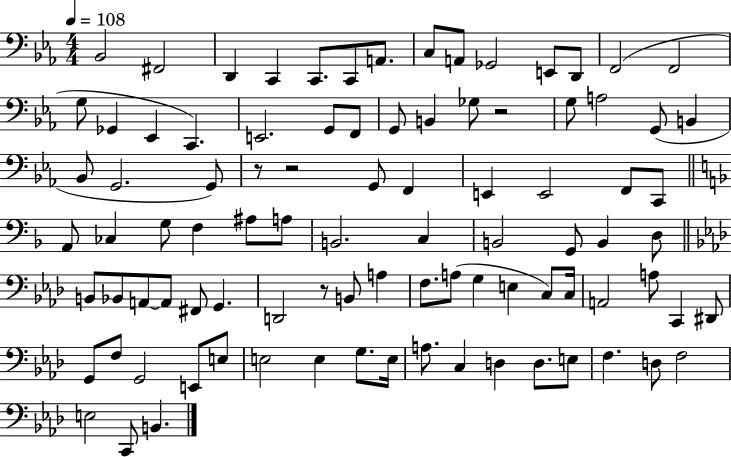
Bb2/h F#2/h D2/q C2/q C2/e. C2/e A2/e. C3/e A2/e Gb2/h E2/e D2/e F2/h F2/h G3/e Gb2/q Eb2/q C2/q. E2/h. G2/e F2/e G2/e B2/q Gb3/e R/h G3/e A3/h G2/e B2/q Bb2/e G2/h. G2/e R/e R/h G2/e F2/q E2/q E2/h F2/e C2/e A2/e Cb3/q G3/e F3/q A#3/e A3/e B2/h. C3/q B2/h G2/e B2/q D3/e B2/e Bb2/e A2/e A2/e F#2/e G2/q. D2/h R/e B2/e A3/q F3/e. A3/e G3/q E3/q C3/e C3/s A2/h A3/e C2/q D#2/e G2/e F3/e G2/h E2/e E3/e E3/h E3/q G3/e. E3/s A3/e. C3/q D3/q D3/e. E3/e F3/q. D3/e F3/h E3/h C2/e B2/q.